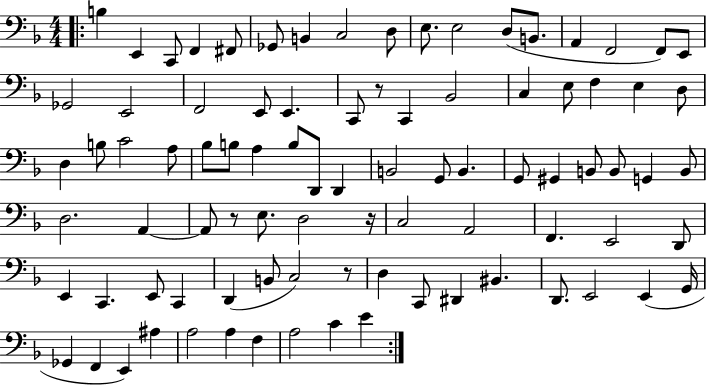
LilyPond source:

{
  \clef bass
  \numericTimeSignature
  \time 4/4
  \key f \major
  \repeat volta 2 { \bar ".|:" b4 e,4 c,8 f,4 fis,8 | ges,8 b,4 c2 d8 | e8. e2 d8( b,8. | a,4 f,2 f,8) e,8 | \break ges,2 e,2 | f,2 e,8 e,4. | c,8 r8 c,4 bes,2 | c4 e8 f4 e4 d8 | \break d4 b8 c'2 a8 | bes8 b8 a4 b8 d,8 d,4 | b,2 g,8 b,4. | g,8 gis,4 b,8 b,8 g,4 b,8 | \break d2. a,4~ | a,8 r8 e8. d2 r16 | c2 a,2 | f,4. e,2 d,8 | \break e,4 c,4. e,8 c,4 | d,4( b,8 c2) r8 | d4 c,8 dis,4 bis,4. | d,8. e,2 e,4( g,16 | \break ges,4 f,4 e,4) ais4 | a2 a4 f4 | a2 c'4 e'4 | }
}